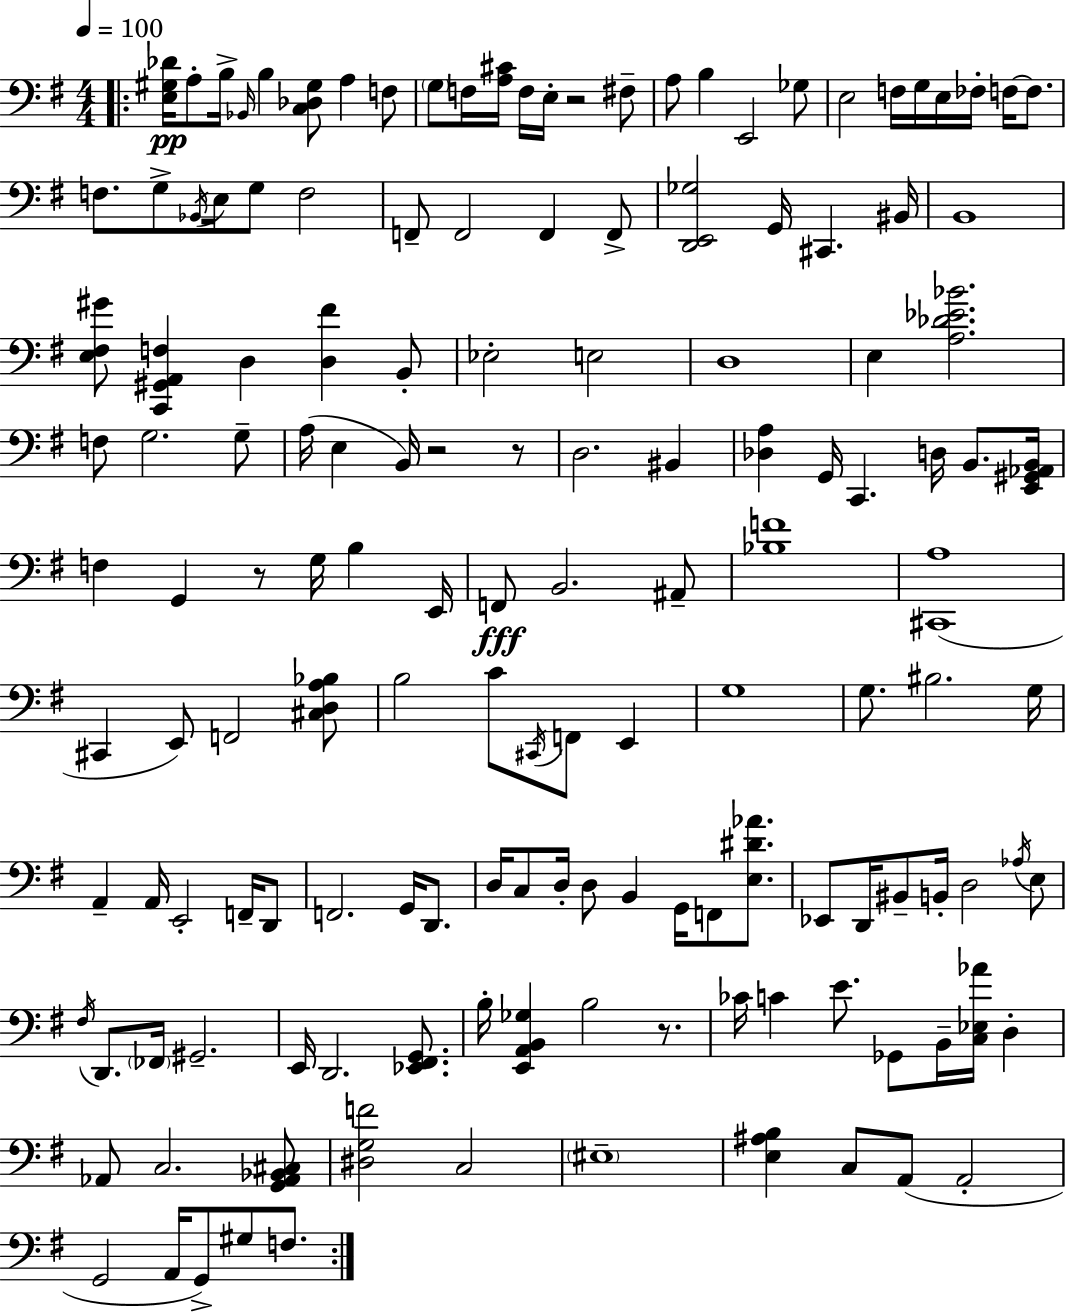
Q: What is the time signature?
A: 4/4